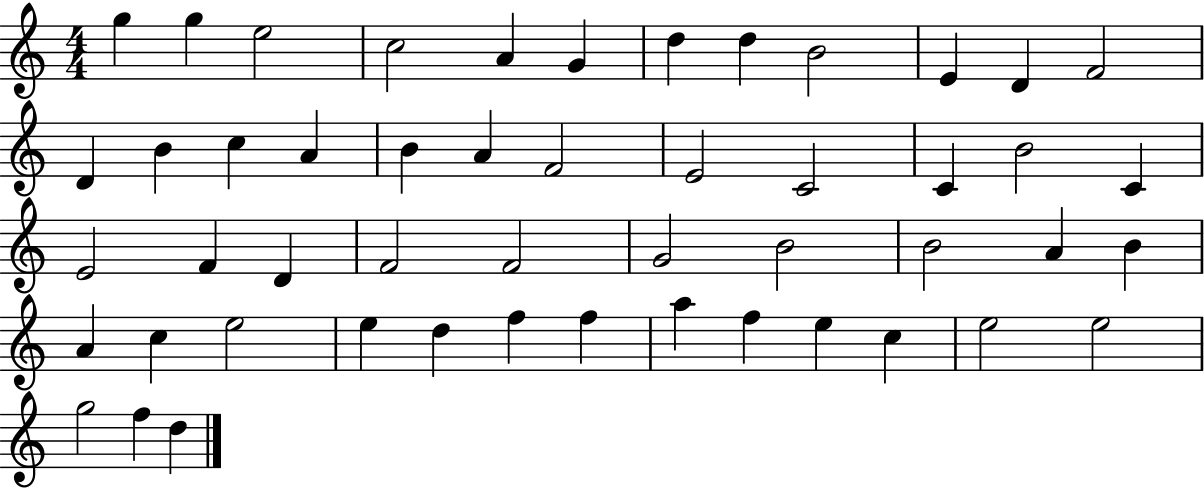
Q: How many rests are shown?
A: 0